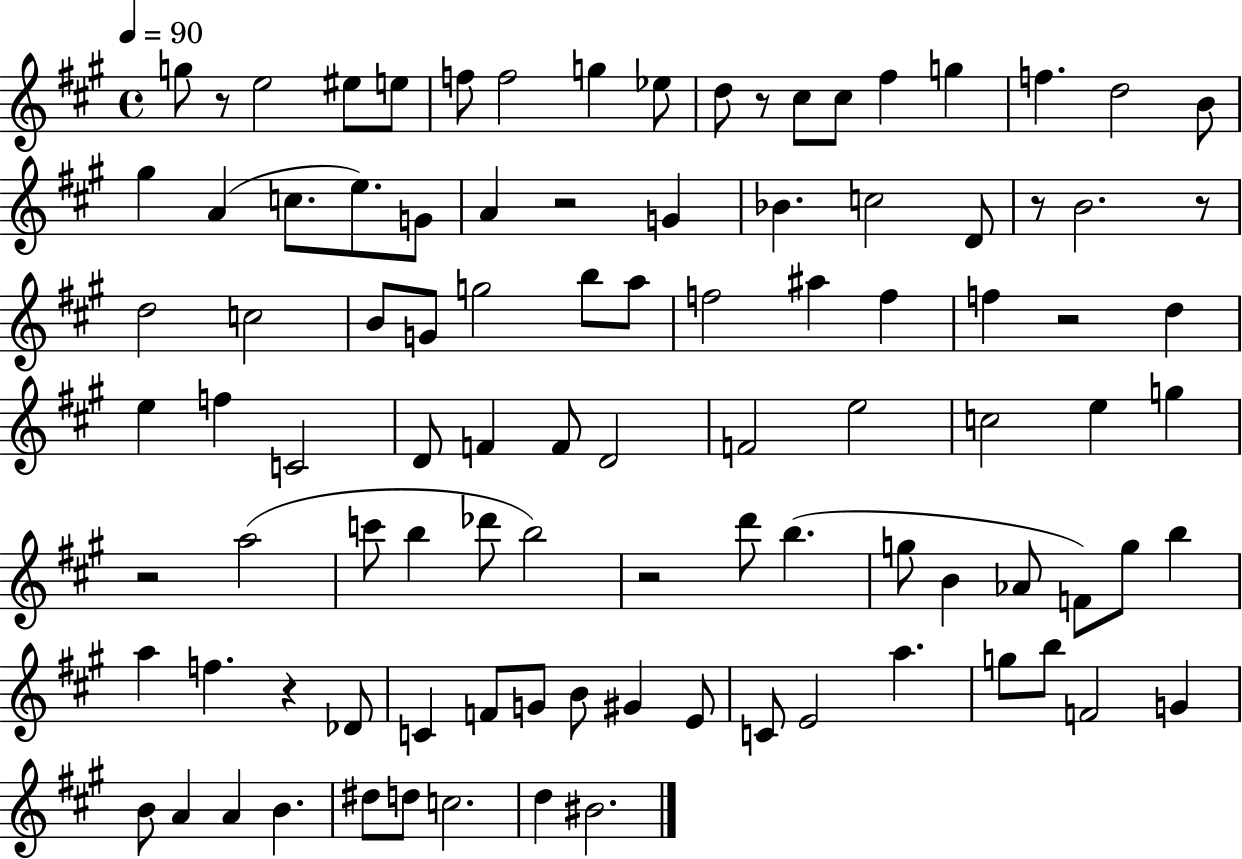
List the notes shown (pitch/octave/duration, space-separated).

G5/e R/e E5/h E#5/e E5/e F5/e F5/h G5/q Eb5/e D5/e R/e C#5/e C#5/e F#5/q G5/q F5/q. D5/h B4/e G#5/q A4/q C5/e. E5/e. G4/e A4/q R/h G4/q Bb4/q. C5/h D4/e R/e B4/h. R/e D5/h C5/h B4/e G4/e G5/h B5/e A5/e F5/h A#5/q F5/q F5/q R/h D5/q E5/q F5/q C4/h D4/e F4/q F4/e D4/h F4/h E5/h C5/h E5/q G5/q R/h A5/h C6/e B5/q Db6/e B5/h R/h D6/e B5/q. G5/e B4/q Ab4/e F4/e G5/e B5/q A5/q F5/q. R/q Db4/e C4/q F4/e G4/e B4/e G#4/q E4/e C4/e E4/h A5/q. G5/e B5/e F4/h G4/q B4/e A4/q A4/q B4/q. D#5/e D5/e C5/h. D5/q B#4/h.